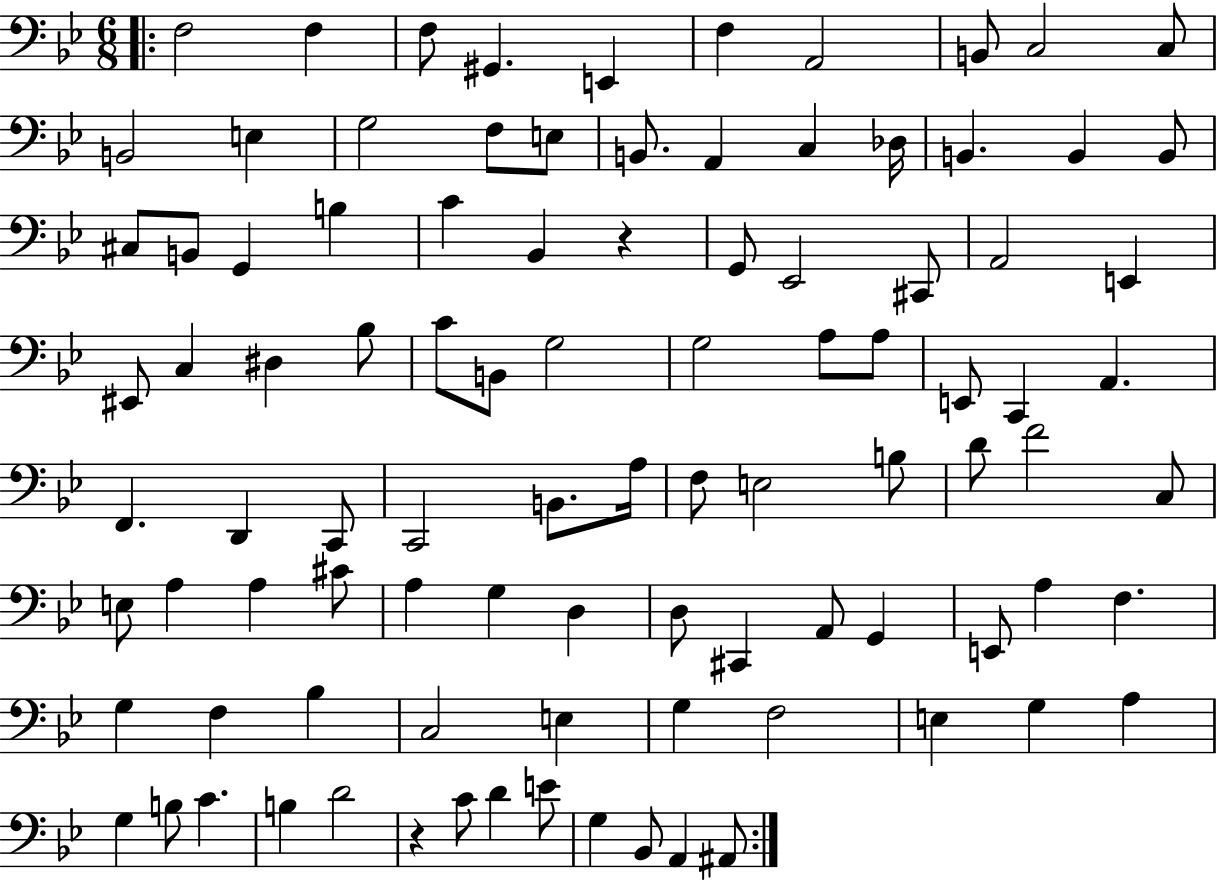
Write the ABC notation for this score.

X:1
T:
M:6/8
L:1/8
K:Bb clef=bass
|: F,4 F,2 | F, ^G,,3 =E,,2 | F,2 A,,4 | =B,, C,4 C, |
=B,,4 =E,2 | G,4 F, =E, | =B,,3/2 A,,2 C,2 _D,/2 | =B,,3 =B,,2 =B,, |
^C, =B,, G,,2 =B,2 | C2 B,,2 z2 | G,, E,,4 ^C,, | A,,4 =E,,2 |
^E,, C,2 ^D,2 B, | C =B,, G,4 | G,4 A, A, | =E,, C,,2 A,,3 |
F,,3 D,,2 C,, | C,,4 =B,,3/2 A,/2 | F, =E,4 =B, | D F4 C, |
=E, A,2 A,2 ^C | A,2 G,2 D,2 | D, ^C,,2 A,, G,,2 | =E,, A,2 F,3 |
G,2 F,2 B,2 | C,4 =E,2 | G,2 F,4 | =E,2 G,2 A,2 |
G,2 =B, C3 | =B,2 D4 | z2 C D2 =E | G,2 B,, A,,2 ^A,, :|